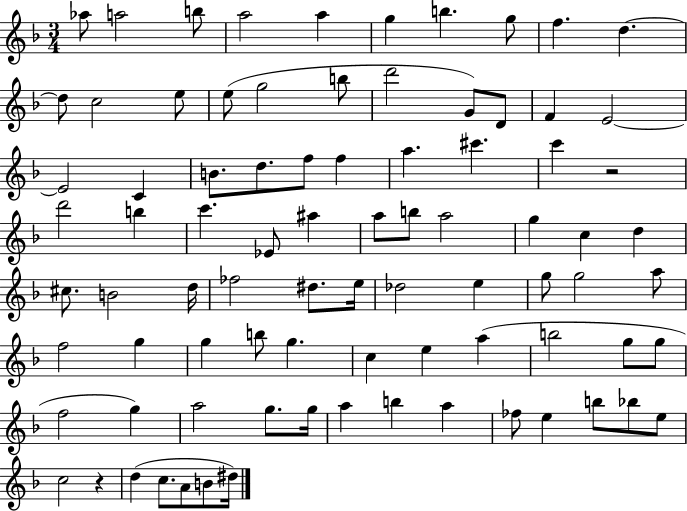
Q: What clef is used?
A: treble